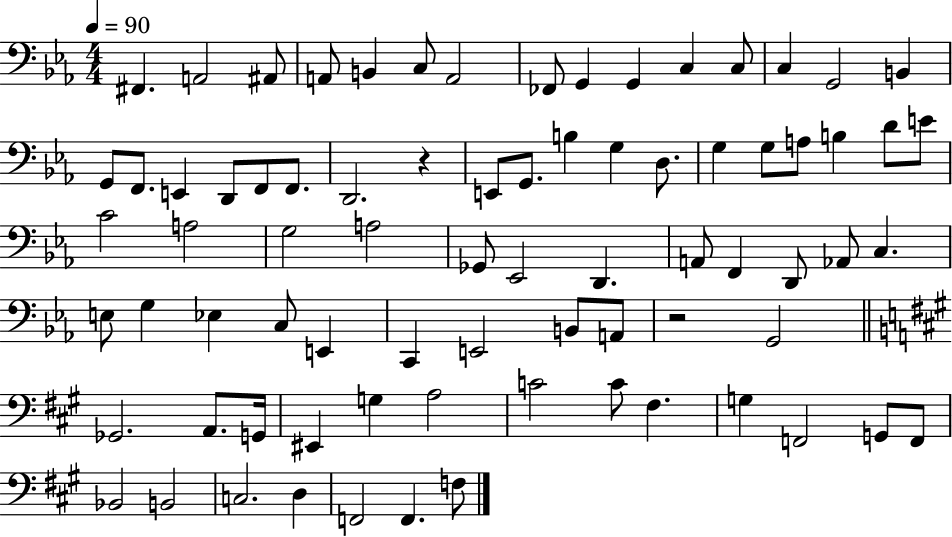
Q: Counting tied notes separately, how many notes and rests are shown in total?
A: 77